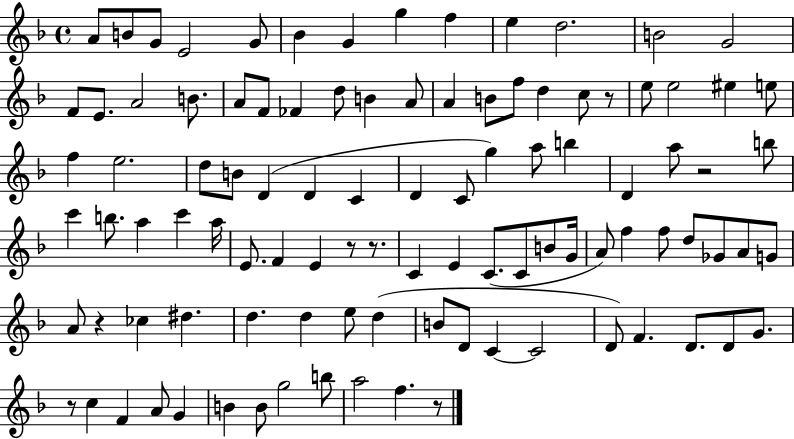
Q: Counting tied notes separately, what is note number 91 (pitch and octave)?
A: G5